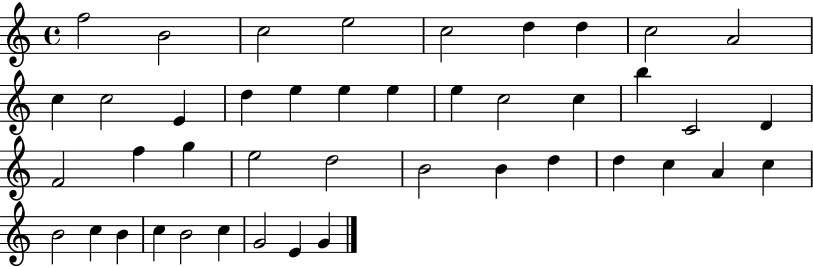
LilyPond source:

{
  \clef treble
  \time 4/4
  \defaultTimeSignature
  \key c \major
  f''2 b'2 | c''2 e''2 | c''2 d''4 d''4 | c''2 a'2 | \break c''4 c''2 e'4 | d''4 e''4 e''4 e''4 | e''4 c''2 c''4 | b''4 c'2 d'4 | \break f'2 f''4 g''4 | e''2 d''2 | b'2 b'4 d''4 | d''4 c''4 a'4 c''4 | \break b'2 c''4 b'4 | c''4 b'2 c''4 | g'2 e'4 g'4 | \bar "|."
}